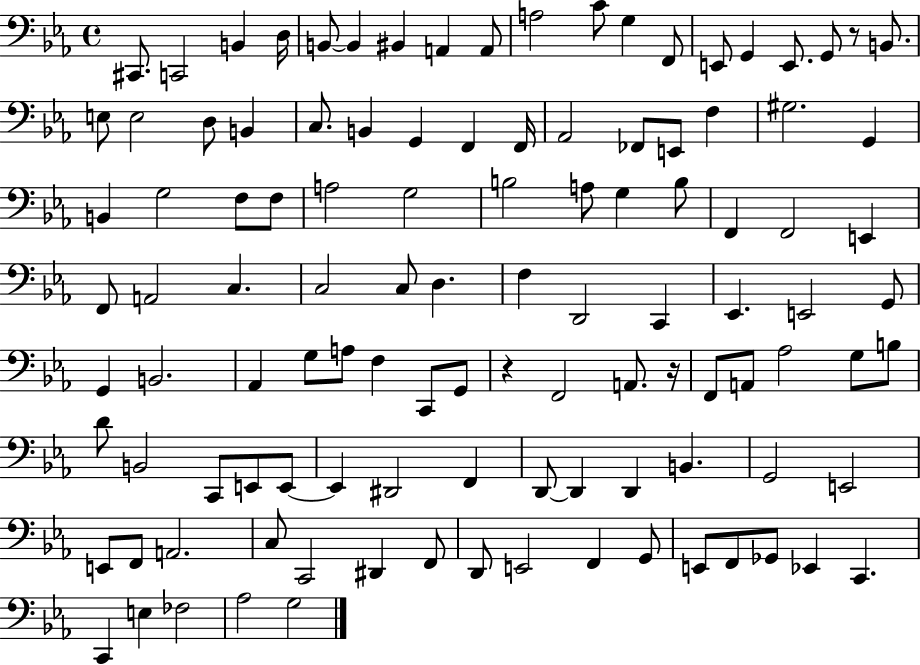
{
  \clef bass
  \time 4/4
  \defaultTimeSignature
  \key ees \major
  cis,8. c,2 b,4 d16 | b,8~ b,4 bis,4 a,4 a,8 | a2 c'8 g4 f,8 | e,8 g,4 e,8. g,8 r8 b,8. | \break e8 e2 d8 b,4 | c8. b,4 g,4 f,4 f,16 | aes,2 fes,8 e,8 f4 | gis2. g,4 | \break b,4 g2 f8 f8 | a2 g2 | b2 a8 g4 b8 | f,4 f,2 e,4 | \break f,8 a,2 c4. | c2 c8 d4. | f4 d,2 c,4 | ees,4. e,2 g,8 | \break g,4 b,2. | aes,4 g8 a8 f4 c,8 g,8 | r4 f,2 a,8. r16 | f,8 a,8 aes2 g8 b8 | \break d'8 b,2 c,8 e,8 e,8~ | e,4 dis,2 f,4 | d,8~ d,4 d,4 b,4. | g,2 e,2 | \break e,8 f,8 a,2. | c8 c,2 dis,4 f,8 | d,8 e,2 f,4 g,8 | e,8 f,8 ges,8 ees,4 c,4. | \break c,4 e4 fes2 | aes2 g2 | \bar "|."
}